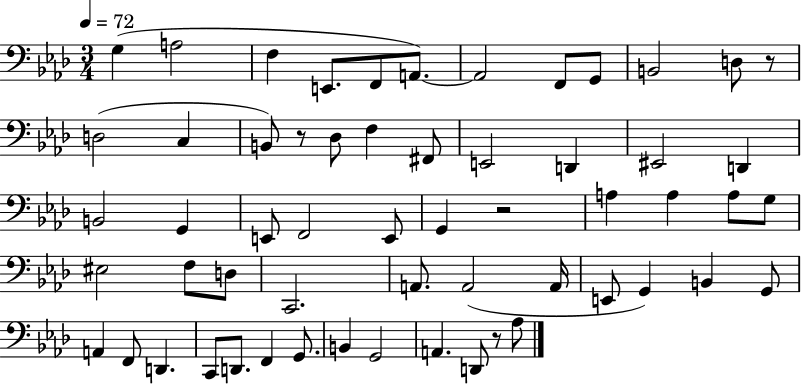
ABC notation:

X:1
T:
M:3/4
L:1/8
Q:1/4=72
K:Ab clef=bass
(G,2 =A,4 | F,2 =E,,3/2 F,, =A,,3/2-) | =A,,4 F,, G,, | =B,,4 =D, z |
(=D,4 C,2 | =B,,) z D, F,2 ^F,, | =E,,4 =D,,2 | ^E,,4 =D,,2 |
=B,,4 G,,2 | =E,, F,,4 =E,, | G,,2 z4 | =A,2 =A,2 =A, G, |
^E,4 F, =D, | C,,6 | =A,,3/2 (=A,,4 =A,,/2 | =E,, G,,2) =B,,2 G,, |
=A,,2 F,, =D,,3 | C,, =D,,3/2 F,,2 G,,3/2 | =B,,2 G,,4 | =A,,3 =D,, z _A, |]